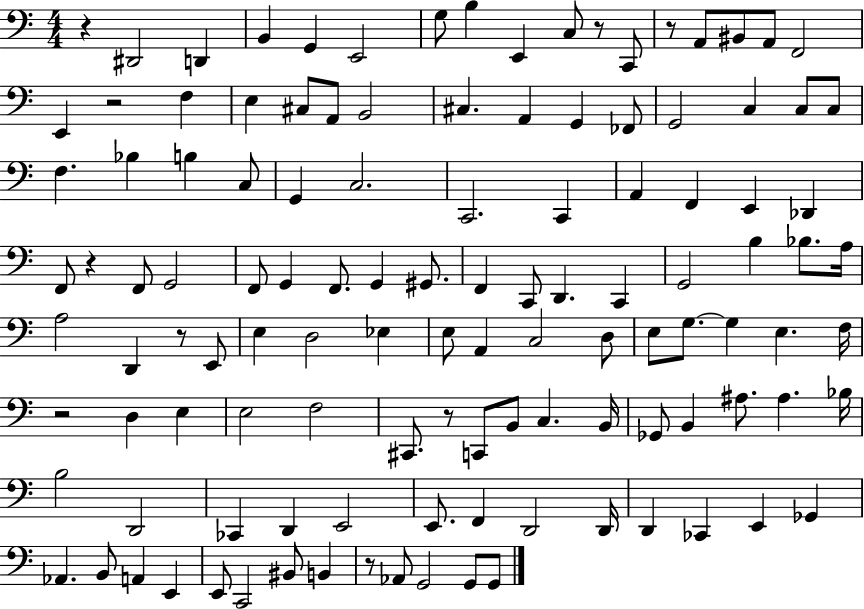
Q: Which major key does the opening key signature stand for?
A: C major